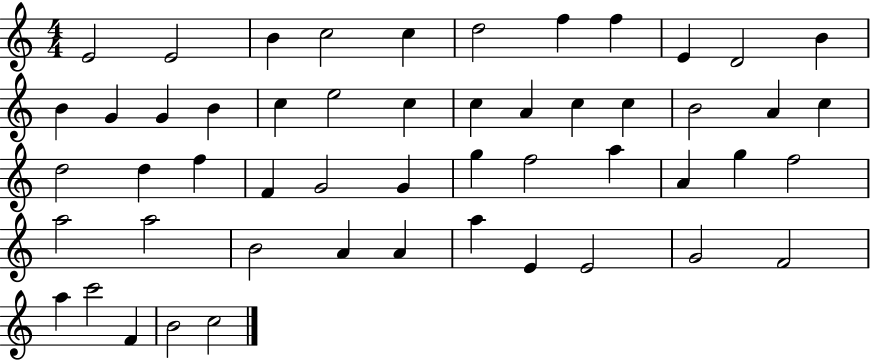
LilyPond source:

{
  \clef treble
  \numericTimeSignature
  \time 4/4
  \key c \major
  e'2 e'2 | b'4 c''2 c''4 | d''2 f''4 f''4 | e'4 d'2 b'4 | \break b'4 g'4 g'4 b'4 | c''4 e''2 c''4 | c''4 a'4 c''4 c''4 | b'2 a'4 c''4 | \break d''2 d''4 f''4 | f'4 g'2 g'4 | g''4 f''2 a''4 | a'4 g''4 f''2 | \break a''2 a''2 | b'2 a'4 a'4 | a''4 e'4 e'2 | g'2 f'2 | \break a''4 c'''2 f'4 | b'2 c''2 | \bar "|."
}